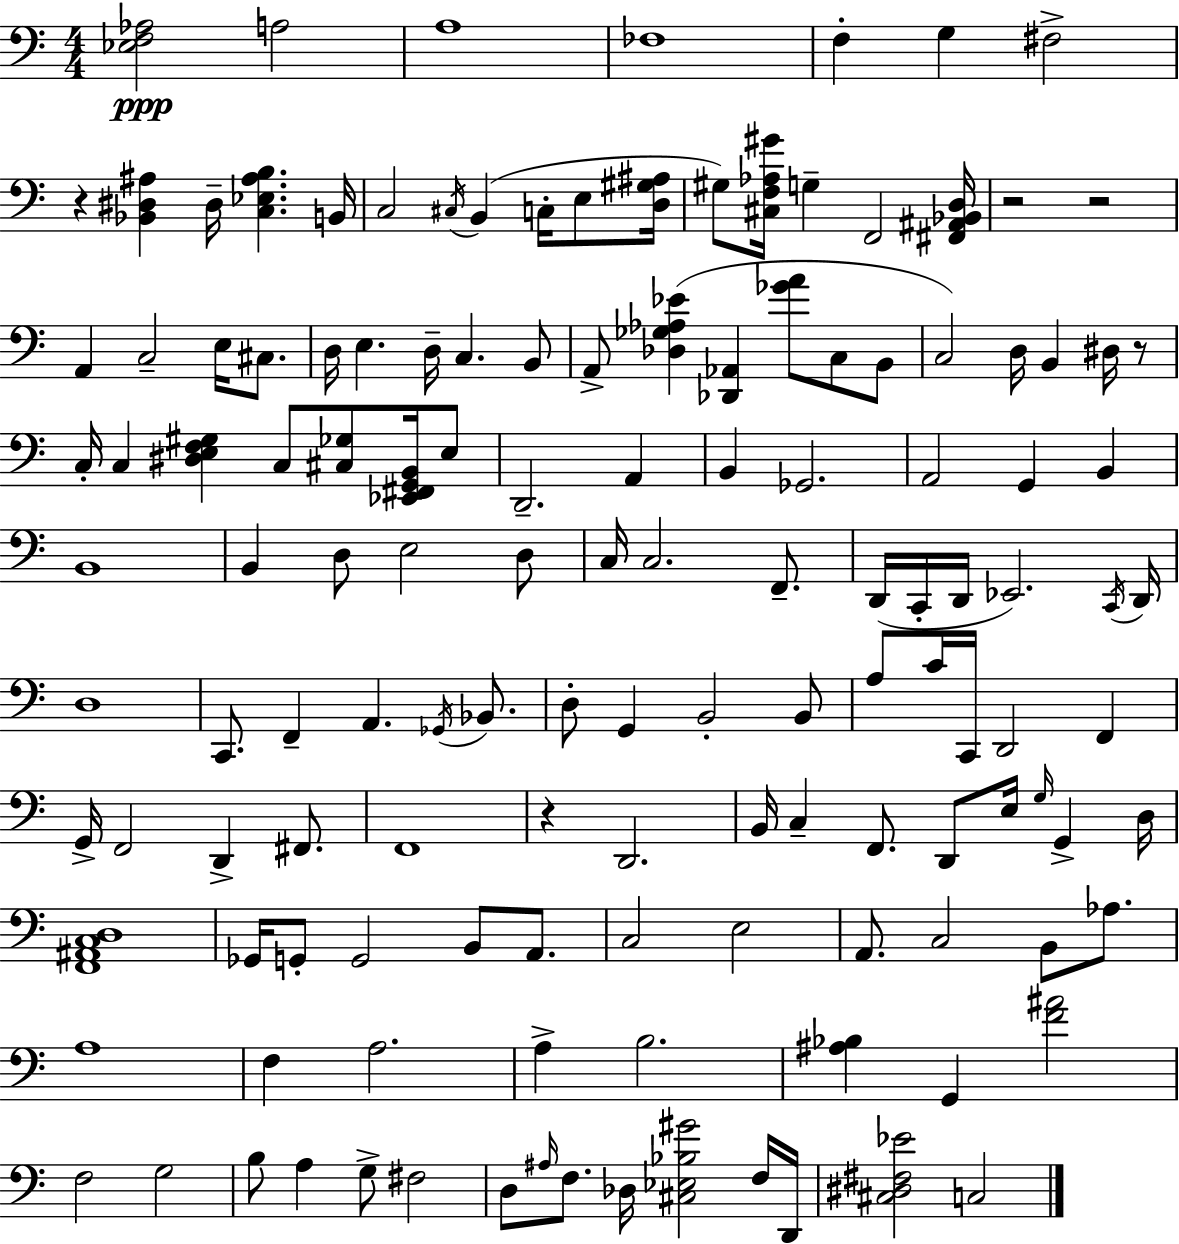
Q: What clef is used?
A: bass